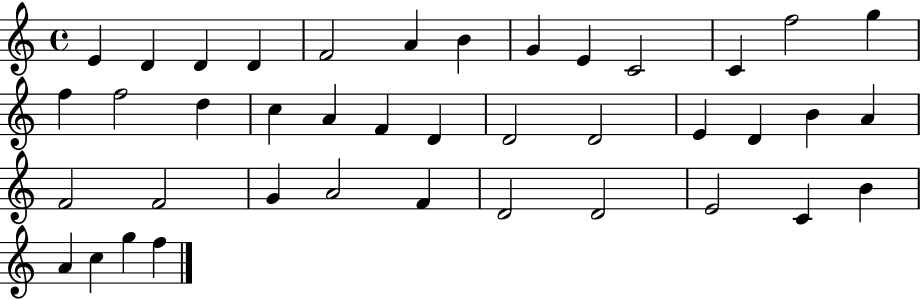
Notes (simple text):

E4/q D4/q D4/q D4/q F4/h A4/q B4/q G4/q E4/q C4/h C4/q F5/h G5/q F5/q F5/h D5/q C5/q A4/q F4/q D4/q D4/h D4/h E4/q D4/q B4/q A4/q F4/h F4/h G4/q A4/h F4/q D4/h D4/h E4/h C4/q B4/q A4/q C5/q G5/q F5/q